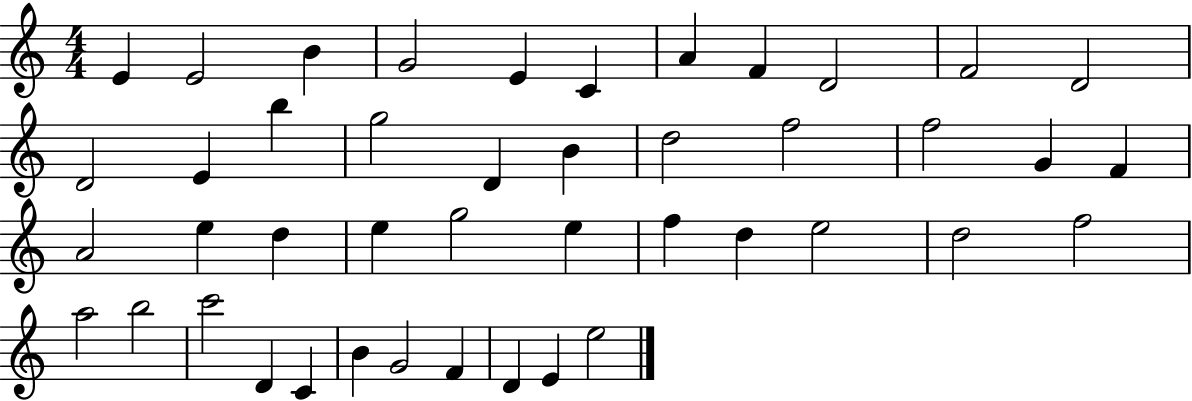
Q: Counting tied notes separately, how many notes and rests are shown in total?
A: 44